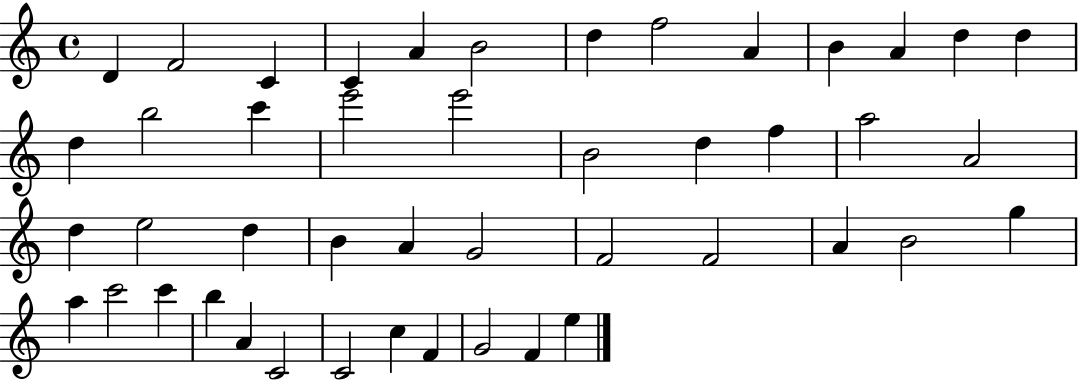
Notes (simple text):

D4/q F4/h C4/q C4/q A4/q B4/h D5/q F5/h A4/q B4/q A4/q D5/q D5/q D5/q B5/h C6/q E6/h E6/h B4/h D5/q F5/q A5/h A4/h D5/q E5/h D5/q B4/q A4/q G4/h F4/h F4/h A4/q B4/h G5/q A5/q C6/h C6/q B5/q A4/q C4/h C4/h C5/q F4/q G4/h F4/q E5/q